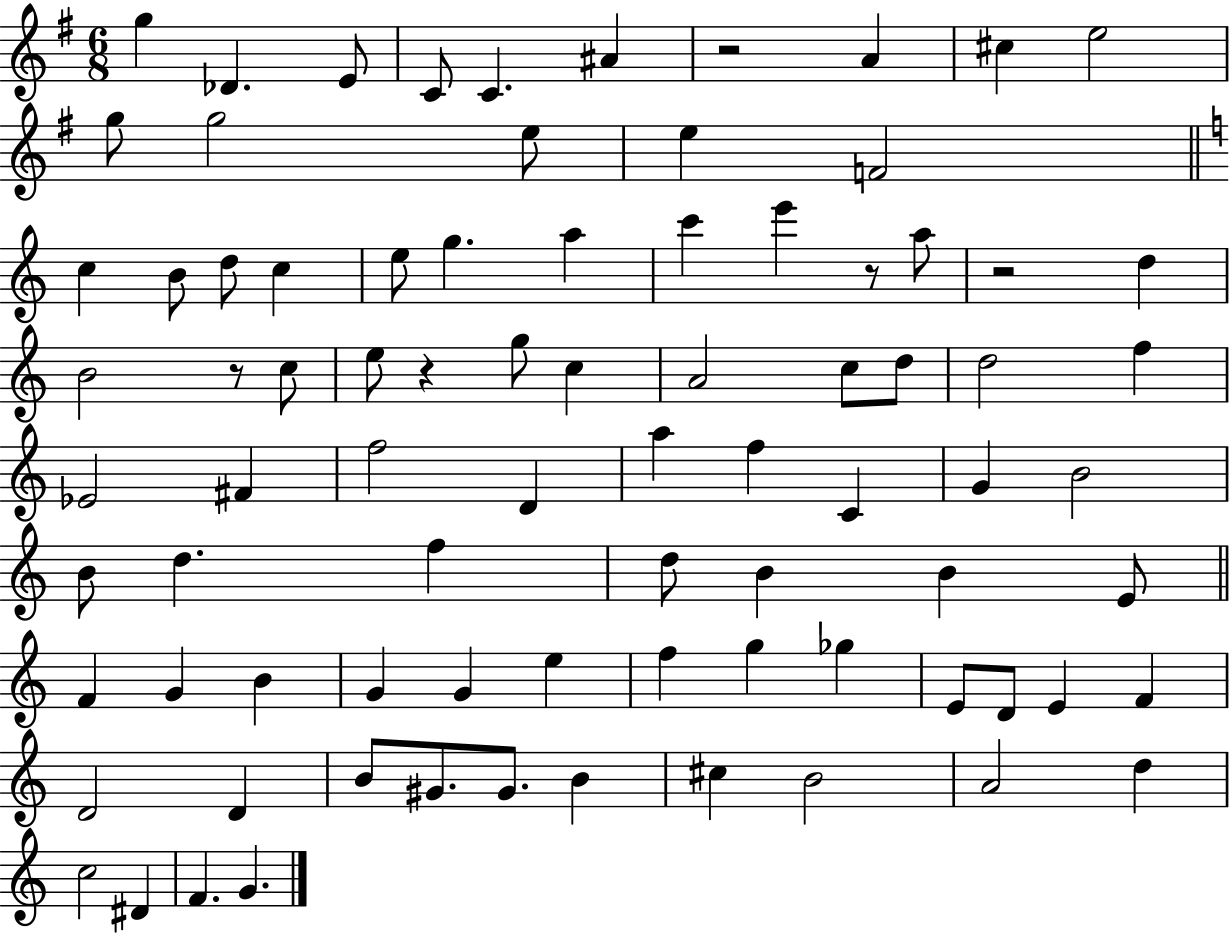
{
  \clef treble
  \numericTimeSignature
  \time 6/8
  \key g \major
  g''4 des'4. e'8 | c'8 c'4. ais'4 | r2 a'4 | cis''4 e''2 | \break g''8 g''2 e''8 | e''4 f'2 | \bar "||" \break \key c \major c''4 b'8 d''8 c''4 | e''8 g''4. a''4 | c'''4 e'''4 r8 a''8 | r2 d''4 | \break b'2 r8 c''8 | e''8 r4 g''8 c''4 | a'2 c''8 d''8 | d''2 f''4 | \break ees'2 fis'4 | f''2 d'4 | a''4 f''4 c'4 | g'4 b'2 | \break b'8 d''4. f''4 | d''8 b'4 b'4 e'8 | \bar "||" \break \key c \major f'4 g'4 b'4 | g'4 g'4 e''4 | f''4 g''4 ges''4 | e'8 d'8 e'4 f'4 | \break d'2 d'4 | b'8 gis'8. gis'8. b'4 | cis''4 b'2 | a'2 d''4 | \break c''2 dis'4 | f'4. g'4. | \bar "|."
}